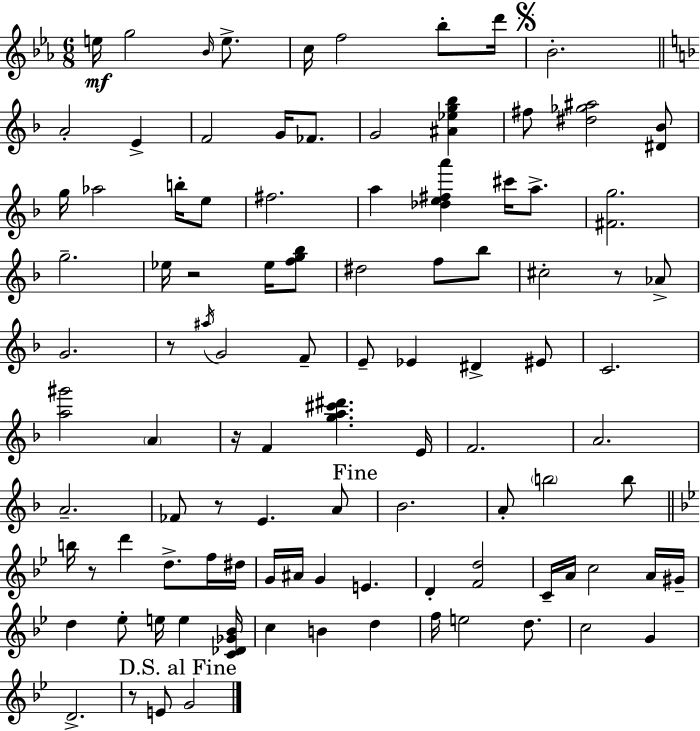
E5/s G5/h {Bb4/s} E5/e. C5/s F5/h Bb5/e D6/s Bb4/h. A4/h E4/q F4/h G4/s Fb4/e. G4/h [A#4,Eb5,G5,Bb5]/q F#5/e [D#5,Gb5,A#5]/h [D#4,Bb4]/e G5/s Ab5/h B5/s E5/e F#5/h. A5/q [Db5,E5,F#5,A6]/q C#6/s A5/e. [F#4,G5]/h. G5/h. Eb5/s R/h Eb5/s [F5,G5,Bb5]/e D#5/h F5/e Bb5/e C#5/h R/e Ab4/e G4/h. R/e {A#5/s} G4/h F4/e E4/e Eb4/q D#4/q E#4/e C4/h. [A5,G#6]/h A4/q R/s F4/q [G5,A5,C#6,D#6]/q. E4/s F4/h. A4/h. A4/h. Fb4/e R/e E4/q. A4/e Bb4/h. A4/e B5/h B5/e B5/s R/e D6/q D5/e. F5/s D#5/s G4/s A#4/s G4/q E4/q. D4/q [F4,D5]/h C4/s A4/s C5/h A4/s G#4/s D5/q Eb5/e E5/s E5/q [C4,Db4,Gb4,Bb4]/s C5/q B4/q D5/q F5/s E5/h D5/e. C5/h G4/q D4/h. R/e E4/e G4/h